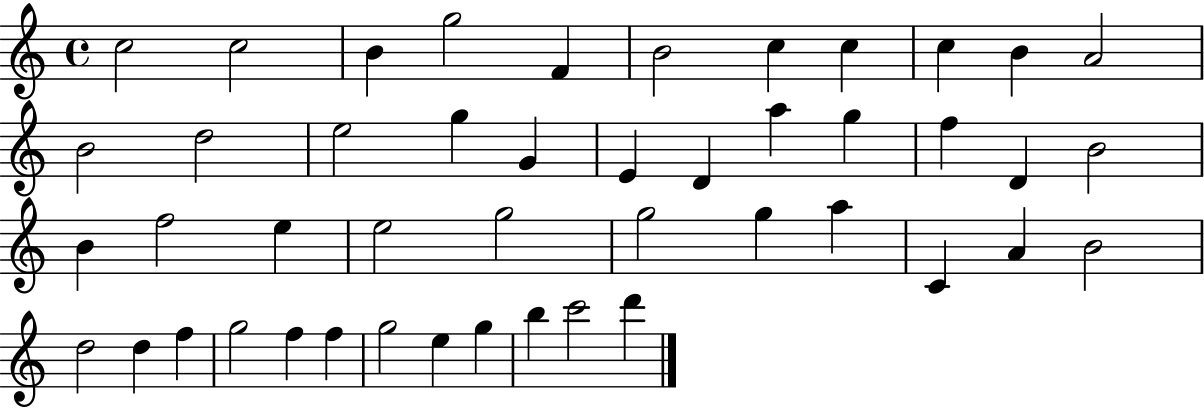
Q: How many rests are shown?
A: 0